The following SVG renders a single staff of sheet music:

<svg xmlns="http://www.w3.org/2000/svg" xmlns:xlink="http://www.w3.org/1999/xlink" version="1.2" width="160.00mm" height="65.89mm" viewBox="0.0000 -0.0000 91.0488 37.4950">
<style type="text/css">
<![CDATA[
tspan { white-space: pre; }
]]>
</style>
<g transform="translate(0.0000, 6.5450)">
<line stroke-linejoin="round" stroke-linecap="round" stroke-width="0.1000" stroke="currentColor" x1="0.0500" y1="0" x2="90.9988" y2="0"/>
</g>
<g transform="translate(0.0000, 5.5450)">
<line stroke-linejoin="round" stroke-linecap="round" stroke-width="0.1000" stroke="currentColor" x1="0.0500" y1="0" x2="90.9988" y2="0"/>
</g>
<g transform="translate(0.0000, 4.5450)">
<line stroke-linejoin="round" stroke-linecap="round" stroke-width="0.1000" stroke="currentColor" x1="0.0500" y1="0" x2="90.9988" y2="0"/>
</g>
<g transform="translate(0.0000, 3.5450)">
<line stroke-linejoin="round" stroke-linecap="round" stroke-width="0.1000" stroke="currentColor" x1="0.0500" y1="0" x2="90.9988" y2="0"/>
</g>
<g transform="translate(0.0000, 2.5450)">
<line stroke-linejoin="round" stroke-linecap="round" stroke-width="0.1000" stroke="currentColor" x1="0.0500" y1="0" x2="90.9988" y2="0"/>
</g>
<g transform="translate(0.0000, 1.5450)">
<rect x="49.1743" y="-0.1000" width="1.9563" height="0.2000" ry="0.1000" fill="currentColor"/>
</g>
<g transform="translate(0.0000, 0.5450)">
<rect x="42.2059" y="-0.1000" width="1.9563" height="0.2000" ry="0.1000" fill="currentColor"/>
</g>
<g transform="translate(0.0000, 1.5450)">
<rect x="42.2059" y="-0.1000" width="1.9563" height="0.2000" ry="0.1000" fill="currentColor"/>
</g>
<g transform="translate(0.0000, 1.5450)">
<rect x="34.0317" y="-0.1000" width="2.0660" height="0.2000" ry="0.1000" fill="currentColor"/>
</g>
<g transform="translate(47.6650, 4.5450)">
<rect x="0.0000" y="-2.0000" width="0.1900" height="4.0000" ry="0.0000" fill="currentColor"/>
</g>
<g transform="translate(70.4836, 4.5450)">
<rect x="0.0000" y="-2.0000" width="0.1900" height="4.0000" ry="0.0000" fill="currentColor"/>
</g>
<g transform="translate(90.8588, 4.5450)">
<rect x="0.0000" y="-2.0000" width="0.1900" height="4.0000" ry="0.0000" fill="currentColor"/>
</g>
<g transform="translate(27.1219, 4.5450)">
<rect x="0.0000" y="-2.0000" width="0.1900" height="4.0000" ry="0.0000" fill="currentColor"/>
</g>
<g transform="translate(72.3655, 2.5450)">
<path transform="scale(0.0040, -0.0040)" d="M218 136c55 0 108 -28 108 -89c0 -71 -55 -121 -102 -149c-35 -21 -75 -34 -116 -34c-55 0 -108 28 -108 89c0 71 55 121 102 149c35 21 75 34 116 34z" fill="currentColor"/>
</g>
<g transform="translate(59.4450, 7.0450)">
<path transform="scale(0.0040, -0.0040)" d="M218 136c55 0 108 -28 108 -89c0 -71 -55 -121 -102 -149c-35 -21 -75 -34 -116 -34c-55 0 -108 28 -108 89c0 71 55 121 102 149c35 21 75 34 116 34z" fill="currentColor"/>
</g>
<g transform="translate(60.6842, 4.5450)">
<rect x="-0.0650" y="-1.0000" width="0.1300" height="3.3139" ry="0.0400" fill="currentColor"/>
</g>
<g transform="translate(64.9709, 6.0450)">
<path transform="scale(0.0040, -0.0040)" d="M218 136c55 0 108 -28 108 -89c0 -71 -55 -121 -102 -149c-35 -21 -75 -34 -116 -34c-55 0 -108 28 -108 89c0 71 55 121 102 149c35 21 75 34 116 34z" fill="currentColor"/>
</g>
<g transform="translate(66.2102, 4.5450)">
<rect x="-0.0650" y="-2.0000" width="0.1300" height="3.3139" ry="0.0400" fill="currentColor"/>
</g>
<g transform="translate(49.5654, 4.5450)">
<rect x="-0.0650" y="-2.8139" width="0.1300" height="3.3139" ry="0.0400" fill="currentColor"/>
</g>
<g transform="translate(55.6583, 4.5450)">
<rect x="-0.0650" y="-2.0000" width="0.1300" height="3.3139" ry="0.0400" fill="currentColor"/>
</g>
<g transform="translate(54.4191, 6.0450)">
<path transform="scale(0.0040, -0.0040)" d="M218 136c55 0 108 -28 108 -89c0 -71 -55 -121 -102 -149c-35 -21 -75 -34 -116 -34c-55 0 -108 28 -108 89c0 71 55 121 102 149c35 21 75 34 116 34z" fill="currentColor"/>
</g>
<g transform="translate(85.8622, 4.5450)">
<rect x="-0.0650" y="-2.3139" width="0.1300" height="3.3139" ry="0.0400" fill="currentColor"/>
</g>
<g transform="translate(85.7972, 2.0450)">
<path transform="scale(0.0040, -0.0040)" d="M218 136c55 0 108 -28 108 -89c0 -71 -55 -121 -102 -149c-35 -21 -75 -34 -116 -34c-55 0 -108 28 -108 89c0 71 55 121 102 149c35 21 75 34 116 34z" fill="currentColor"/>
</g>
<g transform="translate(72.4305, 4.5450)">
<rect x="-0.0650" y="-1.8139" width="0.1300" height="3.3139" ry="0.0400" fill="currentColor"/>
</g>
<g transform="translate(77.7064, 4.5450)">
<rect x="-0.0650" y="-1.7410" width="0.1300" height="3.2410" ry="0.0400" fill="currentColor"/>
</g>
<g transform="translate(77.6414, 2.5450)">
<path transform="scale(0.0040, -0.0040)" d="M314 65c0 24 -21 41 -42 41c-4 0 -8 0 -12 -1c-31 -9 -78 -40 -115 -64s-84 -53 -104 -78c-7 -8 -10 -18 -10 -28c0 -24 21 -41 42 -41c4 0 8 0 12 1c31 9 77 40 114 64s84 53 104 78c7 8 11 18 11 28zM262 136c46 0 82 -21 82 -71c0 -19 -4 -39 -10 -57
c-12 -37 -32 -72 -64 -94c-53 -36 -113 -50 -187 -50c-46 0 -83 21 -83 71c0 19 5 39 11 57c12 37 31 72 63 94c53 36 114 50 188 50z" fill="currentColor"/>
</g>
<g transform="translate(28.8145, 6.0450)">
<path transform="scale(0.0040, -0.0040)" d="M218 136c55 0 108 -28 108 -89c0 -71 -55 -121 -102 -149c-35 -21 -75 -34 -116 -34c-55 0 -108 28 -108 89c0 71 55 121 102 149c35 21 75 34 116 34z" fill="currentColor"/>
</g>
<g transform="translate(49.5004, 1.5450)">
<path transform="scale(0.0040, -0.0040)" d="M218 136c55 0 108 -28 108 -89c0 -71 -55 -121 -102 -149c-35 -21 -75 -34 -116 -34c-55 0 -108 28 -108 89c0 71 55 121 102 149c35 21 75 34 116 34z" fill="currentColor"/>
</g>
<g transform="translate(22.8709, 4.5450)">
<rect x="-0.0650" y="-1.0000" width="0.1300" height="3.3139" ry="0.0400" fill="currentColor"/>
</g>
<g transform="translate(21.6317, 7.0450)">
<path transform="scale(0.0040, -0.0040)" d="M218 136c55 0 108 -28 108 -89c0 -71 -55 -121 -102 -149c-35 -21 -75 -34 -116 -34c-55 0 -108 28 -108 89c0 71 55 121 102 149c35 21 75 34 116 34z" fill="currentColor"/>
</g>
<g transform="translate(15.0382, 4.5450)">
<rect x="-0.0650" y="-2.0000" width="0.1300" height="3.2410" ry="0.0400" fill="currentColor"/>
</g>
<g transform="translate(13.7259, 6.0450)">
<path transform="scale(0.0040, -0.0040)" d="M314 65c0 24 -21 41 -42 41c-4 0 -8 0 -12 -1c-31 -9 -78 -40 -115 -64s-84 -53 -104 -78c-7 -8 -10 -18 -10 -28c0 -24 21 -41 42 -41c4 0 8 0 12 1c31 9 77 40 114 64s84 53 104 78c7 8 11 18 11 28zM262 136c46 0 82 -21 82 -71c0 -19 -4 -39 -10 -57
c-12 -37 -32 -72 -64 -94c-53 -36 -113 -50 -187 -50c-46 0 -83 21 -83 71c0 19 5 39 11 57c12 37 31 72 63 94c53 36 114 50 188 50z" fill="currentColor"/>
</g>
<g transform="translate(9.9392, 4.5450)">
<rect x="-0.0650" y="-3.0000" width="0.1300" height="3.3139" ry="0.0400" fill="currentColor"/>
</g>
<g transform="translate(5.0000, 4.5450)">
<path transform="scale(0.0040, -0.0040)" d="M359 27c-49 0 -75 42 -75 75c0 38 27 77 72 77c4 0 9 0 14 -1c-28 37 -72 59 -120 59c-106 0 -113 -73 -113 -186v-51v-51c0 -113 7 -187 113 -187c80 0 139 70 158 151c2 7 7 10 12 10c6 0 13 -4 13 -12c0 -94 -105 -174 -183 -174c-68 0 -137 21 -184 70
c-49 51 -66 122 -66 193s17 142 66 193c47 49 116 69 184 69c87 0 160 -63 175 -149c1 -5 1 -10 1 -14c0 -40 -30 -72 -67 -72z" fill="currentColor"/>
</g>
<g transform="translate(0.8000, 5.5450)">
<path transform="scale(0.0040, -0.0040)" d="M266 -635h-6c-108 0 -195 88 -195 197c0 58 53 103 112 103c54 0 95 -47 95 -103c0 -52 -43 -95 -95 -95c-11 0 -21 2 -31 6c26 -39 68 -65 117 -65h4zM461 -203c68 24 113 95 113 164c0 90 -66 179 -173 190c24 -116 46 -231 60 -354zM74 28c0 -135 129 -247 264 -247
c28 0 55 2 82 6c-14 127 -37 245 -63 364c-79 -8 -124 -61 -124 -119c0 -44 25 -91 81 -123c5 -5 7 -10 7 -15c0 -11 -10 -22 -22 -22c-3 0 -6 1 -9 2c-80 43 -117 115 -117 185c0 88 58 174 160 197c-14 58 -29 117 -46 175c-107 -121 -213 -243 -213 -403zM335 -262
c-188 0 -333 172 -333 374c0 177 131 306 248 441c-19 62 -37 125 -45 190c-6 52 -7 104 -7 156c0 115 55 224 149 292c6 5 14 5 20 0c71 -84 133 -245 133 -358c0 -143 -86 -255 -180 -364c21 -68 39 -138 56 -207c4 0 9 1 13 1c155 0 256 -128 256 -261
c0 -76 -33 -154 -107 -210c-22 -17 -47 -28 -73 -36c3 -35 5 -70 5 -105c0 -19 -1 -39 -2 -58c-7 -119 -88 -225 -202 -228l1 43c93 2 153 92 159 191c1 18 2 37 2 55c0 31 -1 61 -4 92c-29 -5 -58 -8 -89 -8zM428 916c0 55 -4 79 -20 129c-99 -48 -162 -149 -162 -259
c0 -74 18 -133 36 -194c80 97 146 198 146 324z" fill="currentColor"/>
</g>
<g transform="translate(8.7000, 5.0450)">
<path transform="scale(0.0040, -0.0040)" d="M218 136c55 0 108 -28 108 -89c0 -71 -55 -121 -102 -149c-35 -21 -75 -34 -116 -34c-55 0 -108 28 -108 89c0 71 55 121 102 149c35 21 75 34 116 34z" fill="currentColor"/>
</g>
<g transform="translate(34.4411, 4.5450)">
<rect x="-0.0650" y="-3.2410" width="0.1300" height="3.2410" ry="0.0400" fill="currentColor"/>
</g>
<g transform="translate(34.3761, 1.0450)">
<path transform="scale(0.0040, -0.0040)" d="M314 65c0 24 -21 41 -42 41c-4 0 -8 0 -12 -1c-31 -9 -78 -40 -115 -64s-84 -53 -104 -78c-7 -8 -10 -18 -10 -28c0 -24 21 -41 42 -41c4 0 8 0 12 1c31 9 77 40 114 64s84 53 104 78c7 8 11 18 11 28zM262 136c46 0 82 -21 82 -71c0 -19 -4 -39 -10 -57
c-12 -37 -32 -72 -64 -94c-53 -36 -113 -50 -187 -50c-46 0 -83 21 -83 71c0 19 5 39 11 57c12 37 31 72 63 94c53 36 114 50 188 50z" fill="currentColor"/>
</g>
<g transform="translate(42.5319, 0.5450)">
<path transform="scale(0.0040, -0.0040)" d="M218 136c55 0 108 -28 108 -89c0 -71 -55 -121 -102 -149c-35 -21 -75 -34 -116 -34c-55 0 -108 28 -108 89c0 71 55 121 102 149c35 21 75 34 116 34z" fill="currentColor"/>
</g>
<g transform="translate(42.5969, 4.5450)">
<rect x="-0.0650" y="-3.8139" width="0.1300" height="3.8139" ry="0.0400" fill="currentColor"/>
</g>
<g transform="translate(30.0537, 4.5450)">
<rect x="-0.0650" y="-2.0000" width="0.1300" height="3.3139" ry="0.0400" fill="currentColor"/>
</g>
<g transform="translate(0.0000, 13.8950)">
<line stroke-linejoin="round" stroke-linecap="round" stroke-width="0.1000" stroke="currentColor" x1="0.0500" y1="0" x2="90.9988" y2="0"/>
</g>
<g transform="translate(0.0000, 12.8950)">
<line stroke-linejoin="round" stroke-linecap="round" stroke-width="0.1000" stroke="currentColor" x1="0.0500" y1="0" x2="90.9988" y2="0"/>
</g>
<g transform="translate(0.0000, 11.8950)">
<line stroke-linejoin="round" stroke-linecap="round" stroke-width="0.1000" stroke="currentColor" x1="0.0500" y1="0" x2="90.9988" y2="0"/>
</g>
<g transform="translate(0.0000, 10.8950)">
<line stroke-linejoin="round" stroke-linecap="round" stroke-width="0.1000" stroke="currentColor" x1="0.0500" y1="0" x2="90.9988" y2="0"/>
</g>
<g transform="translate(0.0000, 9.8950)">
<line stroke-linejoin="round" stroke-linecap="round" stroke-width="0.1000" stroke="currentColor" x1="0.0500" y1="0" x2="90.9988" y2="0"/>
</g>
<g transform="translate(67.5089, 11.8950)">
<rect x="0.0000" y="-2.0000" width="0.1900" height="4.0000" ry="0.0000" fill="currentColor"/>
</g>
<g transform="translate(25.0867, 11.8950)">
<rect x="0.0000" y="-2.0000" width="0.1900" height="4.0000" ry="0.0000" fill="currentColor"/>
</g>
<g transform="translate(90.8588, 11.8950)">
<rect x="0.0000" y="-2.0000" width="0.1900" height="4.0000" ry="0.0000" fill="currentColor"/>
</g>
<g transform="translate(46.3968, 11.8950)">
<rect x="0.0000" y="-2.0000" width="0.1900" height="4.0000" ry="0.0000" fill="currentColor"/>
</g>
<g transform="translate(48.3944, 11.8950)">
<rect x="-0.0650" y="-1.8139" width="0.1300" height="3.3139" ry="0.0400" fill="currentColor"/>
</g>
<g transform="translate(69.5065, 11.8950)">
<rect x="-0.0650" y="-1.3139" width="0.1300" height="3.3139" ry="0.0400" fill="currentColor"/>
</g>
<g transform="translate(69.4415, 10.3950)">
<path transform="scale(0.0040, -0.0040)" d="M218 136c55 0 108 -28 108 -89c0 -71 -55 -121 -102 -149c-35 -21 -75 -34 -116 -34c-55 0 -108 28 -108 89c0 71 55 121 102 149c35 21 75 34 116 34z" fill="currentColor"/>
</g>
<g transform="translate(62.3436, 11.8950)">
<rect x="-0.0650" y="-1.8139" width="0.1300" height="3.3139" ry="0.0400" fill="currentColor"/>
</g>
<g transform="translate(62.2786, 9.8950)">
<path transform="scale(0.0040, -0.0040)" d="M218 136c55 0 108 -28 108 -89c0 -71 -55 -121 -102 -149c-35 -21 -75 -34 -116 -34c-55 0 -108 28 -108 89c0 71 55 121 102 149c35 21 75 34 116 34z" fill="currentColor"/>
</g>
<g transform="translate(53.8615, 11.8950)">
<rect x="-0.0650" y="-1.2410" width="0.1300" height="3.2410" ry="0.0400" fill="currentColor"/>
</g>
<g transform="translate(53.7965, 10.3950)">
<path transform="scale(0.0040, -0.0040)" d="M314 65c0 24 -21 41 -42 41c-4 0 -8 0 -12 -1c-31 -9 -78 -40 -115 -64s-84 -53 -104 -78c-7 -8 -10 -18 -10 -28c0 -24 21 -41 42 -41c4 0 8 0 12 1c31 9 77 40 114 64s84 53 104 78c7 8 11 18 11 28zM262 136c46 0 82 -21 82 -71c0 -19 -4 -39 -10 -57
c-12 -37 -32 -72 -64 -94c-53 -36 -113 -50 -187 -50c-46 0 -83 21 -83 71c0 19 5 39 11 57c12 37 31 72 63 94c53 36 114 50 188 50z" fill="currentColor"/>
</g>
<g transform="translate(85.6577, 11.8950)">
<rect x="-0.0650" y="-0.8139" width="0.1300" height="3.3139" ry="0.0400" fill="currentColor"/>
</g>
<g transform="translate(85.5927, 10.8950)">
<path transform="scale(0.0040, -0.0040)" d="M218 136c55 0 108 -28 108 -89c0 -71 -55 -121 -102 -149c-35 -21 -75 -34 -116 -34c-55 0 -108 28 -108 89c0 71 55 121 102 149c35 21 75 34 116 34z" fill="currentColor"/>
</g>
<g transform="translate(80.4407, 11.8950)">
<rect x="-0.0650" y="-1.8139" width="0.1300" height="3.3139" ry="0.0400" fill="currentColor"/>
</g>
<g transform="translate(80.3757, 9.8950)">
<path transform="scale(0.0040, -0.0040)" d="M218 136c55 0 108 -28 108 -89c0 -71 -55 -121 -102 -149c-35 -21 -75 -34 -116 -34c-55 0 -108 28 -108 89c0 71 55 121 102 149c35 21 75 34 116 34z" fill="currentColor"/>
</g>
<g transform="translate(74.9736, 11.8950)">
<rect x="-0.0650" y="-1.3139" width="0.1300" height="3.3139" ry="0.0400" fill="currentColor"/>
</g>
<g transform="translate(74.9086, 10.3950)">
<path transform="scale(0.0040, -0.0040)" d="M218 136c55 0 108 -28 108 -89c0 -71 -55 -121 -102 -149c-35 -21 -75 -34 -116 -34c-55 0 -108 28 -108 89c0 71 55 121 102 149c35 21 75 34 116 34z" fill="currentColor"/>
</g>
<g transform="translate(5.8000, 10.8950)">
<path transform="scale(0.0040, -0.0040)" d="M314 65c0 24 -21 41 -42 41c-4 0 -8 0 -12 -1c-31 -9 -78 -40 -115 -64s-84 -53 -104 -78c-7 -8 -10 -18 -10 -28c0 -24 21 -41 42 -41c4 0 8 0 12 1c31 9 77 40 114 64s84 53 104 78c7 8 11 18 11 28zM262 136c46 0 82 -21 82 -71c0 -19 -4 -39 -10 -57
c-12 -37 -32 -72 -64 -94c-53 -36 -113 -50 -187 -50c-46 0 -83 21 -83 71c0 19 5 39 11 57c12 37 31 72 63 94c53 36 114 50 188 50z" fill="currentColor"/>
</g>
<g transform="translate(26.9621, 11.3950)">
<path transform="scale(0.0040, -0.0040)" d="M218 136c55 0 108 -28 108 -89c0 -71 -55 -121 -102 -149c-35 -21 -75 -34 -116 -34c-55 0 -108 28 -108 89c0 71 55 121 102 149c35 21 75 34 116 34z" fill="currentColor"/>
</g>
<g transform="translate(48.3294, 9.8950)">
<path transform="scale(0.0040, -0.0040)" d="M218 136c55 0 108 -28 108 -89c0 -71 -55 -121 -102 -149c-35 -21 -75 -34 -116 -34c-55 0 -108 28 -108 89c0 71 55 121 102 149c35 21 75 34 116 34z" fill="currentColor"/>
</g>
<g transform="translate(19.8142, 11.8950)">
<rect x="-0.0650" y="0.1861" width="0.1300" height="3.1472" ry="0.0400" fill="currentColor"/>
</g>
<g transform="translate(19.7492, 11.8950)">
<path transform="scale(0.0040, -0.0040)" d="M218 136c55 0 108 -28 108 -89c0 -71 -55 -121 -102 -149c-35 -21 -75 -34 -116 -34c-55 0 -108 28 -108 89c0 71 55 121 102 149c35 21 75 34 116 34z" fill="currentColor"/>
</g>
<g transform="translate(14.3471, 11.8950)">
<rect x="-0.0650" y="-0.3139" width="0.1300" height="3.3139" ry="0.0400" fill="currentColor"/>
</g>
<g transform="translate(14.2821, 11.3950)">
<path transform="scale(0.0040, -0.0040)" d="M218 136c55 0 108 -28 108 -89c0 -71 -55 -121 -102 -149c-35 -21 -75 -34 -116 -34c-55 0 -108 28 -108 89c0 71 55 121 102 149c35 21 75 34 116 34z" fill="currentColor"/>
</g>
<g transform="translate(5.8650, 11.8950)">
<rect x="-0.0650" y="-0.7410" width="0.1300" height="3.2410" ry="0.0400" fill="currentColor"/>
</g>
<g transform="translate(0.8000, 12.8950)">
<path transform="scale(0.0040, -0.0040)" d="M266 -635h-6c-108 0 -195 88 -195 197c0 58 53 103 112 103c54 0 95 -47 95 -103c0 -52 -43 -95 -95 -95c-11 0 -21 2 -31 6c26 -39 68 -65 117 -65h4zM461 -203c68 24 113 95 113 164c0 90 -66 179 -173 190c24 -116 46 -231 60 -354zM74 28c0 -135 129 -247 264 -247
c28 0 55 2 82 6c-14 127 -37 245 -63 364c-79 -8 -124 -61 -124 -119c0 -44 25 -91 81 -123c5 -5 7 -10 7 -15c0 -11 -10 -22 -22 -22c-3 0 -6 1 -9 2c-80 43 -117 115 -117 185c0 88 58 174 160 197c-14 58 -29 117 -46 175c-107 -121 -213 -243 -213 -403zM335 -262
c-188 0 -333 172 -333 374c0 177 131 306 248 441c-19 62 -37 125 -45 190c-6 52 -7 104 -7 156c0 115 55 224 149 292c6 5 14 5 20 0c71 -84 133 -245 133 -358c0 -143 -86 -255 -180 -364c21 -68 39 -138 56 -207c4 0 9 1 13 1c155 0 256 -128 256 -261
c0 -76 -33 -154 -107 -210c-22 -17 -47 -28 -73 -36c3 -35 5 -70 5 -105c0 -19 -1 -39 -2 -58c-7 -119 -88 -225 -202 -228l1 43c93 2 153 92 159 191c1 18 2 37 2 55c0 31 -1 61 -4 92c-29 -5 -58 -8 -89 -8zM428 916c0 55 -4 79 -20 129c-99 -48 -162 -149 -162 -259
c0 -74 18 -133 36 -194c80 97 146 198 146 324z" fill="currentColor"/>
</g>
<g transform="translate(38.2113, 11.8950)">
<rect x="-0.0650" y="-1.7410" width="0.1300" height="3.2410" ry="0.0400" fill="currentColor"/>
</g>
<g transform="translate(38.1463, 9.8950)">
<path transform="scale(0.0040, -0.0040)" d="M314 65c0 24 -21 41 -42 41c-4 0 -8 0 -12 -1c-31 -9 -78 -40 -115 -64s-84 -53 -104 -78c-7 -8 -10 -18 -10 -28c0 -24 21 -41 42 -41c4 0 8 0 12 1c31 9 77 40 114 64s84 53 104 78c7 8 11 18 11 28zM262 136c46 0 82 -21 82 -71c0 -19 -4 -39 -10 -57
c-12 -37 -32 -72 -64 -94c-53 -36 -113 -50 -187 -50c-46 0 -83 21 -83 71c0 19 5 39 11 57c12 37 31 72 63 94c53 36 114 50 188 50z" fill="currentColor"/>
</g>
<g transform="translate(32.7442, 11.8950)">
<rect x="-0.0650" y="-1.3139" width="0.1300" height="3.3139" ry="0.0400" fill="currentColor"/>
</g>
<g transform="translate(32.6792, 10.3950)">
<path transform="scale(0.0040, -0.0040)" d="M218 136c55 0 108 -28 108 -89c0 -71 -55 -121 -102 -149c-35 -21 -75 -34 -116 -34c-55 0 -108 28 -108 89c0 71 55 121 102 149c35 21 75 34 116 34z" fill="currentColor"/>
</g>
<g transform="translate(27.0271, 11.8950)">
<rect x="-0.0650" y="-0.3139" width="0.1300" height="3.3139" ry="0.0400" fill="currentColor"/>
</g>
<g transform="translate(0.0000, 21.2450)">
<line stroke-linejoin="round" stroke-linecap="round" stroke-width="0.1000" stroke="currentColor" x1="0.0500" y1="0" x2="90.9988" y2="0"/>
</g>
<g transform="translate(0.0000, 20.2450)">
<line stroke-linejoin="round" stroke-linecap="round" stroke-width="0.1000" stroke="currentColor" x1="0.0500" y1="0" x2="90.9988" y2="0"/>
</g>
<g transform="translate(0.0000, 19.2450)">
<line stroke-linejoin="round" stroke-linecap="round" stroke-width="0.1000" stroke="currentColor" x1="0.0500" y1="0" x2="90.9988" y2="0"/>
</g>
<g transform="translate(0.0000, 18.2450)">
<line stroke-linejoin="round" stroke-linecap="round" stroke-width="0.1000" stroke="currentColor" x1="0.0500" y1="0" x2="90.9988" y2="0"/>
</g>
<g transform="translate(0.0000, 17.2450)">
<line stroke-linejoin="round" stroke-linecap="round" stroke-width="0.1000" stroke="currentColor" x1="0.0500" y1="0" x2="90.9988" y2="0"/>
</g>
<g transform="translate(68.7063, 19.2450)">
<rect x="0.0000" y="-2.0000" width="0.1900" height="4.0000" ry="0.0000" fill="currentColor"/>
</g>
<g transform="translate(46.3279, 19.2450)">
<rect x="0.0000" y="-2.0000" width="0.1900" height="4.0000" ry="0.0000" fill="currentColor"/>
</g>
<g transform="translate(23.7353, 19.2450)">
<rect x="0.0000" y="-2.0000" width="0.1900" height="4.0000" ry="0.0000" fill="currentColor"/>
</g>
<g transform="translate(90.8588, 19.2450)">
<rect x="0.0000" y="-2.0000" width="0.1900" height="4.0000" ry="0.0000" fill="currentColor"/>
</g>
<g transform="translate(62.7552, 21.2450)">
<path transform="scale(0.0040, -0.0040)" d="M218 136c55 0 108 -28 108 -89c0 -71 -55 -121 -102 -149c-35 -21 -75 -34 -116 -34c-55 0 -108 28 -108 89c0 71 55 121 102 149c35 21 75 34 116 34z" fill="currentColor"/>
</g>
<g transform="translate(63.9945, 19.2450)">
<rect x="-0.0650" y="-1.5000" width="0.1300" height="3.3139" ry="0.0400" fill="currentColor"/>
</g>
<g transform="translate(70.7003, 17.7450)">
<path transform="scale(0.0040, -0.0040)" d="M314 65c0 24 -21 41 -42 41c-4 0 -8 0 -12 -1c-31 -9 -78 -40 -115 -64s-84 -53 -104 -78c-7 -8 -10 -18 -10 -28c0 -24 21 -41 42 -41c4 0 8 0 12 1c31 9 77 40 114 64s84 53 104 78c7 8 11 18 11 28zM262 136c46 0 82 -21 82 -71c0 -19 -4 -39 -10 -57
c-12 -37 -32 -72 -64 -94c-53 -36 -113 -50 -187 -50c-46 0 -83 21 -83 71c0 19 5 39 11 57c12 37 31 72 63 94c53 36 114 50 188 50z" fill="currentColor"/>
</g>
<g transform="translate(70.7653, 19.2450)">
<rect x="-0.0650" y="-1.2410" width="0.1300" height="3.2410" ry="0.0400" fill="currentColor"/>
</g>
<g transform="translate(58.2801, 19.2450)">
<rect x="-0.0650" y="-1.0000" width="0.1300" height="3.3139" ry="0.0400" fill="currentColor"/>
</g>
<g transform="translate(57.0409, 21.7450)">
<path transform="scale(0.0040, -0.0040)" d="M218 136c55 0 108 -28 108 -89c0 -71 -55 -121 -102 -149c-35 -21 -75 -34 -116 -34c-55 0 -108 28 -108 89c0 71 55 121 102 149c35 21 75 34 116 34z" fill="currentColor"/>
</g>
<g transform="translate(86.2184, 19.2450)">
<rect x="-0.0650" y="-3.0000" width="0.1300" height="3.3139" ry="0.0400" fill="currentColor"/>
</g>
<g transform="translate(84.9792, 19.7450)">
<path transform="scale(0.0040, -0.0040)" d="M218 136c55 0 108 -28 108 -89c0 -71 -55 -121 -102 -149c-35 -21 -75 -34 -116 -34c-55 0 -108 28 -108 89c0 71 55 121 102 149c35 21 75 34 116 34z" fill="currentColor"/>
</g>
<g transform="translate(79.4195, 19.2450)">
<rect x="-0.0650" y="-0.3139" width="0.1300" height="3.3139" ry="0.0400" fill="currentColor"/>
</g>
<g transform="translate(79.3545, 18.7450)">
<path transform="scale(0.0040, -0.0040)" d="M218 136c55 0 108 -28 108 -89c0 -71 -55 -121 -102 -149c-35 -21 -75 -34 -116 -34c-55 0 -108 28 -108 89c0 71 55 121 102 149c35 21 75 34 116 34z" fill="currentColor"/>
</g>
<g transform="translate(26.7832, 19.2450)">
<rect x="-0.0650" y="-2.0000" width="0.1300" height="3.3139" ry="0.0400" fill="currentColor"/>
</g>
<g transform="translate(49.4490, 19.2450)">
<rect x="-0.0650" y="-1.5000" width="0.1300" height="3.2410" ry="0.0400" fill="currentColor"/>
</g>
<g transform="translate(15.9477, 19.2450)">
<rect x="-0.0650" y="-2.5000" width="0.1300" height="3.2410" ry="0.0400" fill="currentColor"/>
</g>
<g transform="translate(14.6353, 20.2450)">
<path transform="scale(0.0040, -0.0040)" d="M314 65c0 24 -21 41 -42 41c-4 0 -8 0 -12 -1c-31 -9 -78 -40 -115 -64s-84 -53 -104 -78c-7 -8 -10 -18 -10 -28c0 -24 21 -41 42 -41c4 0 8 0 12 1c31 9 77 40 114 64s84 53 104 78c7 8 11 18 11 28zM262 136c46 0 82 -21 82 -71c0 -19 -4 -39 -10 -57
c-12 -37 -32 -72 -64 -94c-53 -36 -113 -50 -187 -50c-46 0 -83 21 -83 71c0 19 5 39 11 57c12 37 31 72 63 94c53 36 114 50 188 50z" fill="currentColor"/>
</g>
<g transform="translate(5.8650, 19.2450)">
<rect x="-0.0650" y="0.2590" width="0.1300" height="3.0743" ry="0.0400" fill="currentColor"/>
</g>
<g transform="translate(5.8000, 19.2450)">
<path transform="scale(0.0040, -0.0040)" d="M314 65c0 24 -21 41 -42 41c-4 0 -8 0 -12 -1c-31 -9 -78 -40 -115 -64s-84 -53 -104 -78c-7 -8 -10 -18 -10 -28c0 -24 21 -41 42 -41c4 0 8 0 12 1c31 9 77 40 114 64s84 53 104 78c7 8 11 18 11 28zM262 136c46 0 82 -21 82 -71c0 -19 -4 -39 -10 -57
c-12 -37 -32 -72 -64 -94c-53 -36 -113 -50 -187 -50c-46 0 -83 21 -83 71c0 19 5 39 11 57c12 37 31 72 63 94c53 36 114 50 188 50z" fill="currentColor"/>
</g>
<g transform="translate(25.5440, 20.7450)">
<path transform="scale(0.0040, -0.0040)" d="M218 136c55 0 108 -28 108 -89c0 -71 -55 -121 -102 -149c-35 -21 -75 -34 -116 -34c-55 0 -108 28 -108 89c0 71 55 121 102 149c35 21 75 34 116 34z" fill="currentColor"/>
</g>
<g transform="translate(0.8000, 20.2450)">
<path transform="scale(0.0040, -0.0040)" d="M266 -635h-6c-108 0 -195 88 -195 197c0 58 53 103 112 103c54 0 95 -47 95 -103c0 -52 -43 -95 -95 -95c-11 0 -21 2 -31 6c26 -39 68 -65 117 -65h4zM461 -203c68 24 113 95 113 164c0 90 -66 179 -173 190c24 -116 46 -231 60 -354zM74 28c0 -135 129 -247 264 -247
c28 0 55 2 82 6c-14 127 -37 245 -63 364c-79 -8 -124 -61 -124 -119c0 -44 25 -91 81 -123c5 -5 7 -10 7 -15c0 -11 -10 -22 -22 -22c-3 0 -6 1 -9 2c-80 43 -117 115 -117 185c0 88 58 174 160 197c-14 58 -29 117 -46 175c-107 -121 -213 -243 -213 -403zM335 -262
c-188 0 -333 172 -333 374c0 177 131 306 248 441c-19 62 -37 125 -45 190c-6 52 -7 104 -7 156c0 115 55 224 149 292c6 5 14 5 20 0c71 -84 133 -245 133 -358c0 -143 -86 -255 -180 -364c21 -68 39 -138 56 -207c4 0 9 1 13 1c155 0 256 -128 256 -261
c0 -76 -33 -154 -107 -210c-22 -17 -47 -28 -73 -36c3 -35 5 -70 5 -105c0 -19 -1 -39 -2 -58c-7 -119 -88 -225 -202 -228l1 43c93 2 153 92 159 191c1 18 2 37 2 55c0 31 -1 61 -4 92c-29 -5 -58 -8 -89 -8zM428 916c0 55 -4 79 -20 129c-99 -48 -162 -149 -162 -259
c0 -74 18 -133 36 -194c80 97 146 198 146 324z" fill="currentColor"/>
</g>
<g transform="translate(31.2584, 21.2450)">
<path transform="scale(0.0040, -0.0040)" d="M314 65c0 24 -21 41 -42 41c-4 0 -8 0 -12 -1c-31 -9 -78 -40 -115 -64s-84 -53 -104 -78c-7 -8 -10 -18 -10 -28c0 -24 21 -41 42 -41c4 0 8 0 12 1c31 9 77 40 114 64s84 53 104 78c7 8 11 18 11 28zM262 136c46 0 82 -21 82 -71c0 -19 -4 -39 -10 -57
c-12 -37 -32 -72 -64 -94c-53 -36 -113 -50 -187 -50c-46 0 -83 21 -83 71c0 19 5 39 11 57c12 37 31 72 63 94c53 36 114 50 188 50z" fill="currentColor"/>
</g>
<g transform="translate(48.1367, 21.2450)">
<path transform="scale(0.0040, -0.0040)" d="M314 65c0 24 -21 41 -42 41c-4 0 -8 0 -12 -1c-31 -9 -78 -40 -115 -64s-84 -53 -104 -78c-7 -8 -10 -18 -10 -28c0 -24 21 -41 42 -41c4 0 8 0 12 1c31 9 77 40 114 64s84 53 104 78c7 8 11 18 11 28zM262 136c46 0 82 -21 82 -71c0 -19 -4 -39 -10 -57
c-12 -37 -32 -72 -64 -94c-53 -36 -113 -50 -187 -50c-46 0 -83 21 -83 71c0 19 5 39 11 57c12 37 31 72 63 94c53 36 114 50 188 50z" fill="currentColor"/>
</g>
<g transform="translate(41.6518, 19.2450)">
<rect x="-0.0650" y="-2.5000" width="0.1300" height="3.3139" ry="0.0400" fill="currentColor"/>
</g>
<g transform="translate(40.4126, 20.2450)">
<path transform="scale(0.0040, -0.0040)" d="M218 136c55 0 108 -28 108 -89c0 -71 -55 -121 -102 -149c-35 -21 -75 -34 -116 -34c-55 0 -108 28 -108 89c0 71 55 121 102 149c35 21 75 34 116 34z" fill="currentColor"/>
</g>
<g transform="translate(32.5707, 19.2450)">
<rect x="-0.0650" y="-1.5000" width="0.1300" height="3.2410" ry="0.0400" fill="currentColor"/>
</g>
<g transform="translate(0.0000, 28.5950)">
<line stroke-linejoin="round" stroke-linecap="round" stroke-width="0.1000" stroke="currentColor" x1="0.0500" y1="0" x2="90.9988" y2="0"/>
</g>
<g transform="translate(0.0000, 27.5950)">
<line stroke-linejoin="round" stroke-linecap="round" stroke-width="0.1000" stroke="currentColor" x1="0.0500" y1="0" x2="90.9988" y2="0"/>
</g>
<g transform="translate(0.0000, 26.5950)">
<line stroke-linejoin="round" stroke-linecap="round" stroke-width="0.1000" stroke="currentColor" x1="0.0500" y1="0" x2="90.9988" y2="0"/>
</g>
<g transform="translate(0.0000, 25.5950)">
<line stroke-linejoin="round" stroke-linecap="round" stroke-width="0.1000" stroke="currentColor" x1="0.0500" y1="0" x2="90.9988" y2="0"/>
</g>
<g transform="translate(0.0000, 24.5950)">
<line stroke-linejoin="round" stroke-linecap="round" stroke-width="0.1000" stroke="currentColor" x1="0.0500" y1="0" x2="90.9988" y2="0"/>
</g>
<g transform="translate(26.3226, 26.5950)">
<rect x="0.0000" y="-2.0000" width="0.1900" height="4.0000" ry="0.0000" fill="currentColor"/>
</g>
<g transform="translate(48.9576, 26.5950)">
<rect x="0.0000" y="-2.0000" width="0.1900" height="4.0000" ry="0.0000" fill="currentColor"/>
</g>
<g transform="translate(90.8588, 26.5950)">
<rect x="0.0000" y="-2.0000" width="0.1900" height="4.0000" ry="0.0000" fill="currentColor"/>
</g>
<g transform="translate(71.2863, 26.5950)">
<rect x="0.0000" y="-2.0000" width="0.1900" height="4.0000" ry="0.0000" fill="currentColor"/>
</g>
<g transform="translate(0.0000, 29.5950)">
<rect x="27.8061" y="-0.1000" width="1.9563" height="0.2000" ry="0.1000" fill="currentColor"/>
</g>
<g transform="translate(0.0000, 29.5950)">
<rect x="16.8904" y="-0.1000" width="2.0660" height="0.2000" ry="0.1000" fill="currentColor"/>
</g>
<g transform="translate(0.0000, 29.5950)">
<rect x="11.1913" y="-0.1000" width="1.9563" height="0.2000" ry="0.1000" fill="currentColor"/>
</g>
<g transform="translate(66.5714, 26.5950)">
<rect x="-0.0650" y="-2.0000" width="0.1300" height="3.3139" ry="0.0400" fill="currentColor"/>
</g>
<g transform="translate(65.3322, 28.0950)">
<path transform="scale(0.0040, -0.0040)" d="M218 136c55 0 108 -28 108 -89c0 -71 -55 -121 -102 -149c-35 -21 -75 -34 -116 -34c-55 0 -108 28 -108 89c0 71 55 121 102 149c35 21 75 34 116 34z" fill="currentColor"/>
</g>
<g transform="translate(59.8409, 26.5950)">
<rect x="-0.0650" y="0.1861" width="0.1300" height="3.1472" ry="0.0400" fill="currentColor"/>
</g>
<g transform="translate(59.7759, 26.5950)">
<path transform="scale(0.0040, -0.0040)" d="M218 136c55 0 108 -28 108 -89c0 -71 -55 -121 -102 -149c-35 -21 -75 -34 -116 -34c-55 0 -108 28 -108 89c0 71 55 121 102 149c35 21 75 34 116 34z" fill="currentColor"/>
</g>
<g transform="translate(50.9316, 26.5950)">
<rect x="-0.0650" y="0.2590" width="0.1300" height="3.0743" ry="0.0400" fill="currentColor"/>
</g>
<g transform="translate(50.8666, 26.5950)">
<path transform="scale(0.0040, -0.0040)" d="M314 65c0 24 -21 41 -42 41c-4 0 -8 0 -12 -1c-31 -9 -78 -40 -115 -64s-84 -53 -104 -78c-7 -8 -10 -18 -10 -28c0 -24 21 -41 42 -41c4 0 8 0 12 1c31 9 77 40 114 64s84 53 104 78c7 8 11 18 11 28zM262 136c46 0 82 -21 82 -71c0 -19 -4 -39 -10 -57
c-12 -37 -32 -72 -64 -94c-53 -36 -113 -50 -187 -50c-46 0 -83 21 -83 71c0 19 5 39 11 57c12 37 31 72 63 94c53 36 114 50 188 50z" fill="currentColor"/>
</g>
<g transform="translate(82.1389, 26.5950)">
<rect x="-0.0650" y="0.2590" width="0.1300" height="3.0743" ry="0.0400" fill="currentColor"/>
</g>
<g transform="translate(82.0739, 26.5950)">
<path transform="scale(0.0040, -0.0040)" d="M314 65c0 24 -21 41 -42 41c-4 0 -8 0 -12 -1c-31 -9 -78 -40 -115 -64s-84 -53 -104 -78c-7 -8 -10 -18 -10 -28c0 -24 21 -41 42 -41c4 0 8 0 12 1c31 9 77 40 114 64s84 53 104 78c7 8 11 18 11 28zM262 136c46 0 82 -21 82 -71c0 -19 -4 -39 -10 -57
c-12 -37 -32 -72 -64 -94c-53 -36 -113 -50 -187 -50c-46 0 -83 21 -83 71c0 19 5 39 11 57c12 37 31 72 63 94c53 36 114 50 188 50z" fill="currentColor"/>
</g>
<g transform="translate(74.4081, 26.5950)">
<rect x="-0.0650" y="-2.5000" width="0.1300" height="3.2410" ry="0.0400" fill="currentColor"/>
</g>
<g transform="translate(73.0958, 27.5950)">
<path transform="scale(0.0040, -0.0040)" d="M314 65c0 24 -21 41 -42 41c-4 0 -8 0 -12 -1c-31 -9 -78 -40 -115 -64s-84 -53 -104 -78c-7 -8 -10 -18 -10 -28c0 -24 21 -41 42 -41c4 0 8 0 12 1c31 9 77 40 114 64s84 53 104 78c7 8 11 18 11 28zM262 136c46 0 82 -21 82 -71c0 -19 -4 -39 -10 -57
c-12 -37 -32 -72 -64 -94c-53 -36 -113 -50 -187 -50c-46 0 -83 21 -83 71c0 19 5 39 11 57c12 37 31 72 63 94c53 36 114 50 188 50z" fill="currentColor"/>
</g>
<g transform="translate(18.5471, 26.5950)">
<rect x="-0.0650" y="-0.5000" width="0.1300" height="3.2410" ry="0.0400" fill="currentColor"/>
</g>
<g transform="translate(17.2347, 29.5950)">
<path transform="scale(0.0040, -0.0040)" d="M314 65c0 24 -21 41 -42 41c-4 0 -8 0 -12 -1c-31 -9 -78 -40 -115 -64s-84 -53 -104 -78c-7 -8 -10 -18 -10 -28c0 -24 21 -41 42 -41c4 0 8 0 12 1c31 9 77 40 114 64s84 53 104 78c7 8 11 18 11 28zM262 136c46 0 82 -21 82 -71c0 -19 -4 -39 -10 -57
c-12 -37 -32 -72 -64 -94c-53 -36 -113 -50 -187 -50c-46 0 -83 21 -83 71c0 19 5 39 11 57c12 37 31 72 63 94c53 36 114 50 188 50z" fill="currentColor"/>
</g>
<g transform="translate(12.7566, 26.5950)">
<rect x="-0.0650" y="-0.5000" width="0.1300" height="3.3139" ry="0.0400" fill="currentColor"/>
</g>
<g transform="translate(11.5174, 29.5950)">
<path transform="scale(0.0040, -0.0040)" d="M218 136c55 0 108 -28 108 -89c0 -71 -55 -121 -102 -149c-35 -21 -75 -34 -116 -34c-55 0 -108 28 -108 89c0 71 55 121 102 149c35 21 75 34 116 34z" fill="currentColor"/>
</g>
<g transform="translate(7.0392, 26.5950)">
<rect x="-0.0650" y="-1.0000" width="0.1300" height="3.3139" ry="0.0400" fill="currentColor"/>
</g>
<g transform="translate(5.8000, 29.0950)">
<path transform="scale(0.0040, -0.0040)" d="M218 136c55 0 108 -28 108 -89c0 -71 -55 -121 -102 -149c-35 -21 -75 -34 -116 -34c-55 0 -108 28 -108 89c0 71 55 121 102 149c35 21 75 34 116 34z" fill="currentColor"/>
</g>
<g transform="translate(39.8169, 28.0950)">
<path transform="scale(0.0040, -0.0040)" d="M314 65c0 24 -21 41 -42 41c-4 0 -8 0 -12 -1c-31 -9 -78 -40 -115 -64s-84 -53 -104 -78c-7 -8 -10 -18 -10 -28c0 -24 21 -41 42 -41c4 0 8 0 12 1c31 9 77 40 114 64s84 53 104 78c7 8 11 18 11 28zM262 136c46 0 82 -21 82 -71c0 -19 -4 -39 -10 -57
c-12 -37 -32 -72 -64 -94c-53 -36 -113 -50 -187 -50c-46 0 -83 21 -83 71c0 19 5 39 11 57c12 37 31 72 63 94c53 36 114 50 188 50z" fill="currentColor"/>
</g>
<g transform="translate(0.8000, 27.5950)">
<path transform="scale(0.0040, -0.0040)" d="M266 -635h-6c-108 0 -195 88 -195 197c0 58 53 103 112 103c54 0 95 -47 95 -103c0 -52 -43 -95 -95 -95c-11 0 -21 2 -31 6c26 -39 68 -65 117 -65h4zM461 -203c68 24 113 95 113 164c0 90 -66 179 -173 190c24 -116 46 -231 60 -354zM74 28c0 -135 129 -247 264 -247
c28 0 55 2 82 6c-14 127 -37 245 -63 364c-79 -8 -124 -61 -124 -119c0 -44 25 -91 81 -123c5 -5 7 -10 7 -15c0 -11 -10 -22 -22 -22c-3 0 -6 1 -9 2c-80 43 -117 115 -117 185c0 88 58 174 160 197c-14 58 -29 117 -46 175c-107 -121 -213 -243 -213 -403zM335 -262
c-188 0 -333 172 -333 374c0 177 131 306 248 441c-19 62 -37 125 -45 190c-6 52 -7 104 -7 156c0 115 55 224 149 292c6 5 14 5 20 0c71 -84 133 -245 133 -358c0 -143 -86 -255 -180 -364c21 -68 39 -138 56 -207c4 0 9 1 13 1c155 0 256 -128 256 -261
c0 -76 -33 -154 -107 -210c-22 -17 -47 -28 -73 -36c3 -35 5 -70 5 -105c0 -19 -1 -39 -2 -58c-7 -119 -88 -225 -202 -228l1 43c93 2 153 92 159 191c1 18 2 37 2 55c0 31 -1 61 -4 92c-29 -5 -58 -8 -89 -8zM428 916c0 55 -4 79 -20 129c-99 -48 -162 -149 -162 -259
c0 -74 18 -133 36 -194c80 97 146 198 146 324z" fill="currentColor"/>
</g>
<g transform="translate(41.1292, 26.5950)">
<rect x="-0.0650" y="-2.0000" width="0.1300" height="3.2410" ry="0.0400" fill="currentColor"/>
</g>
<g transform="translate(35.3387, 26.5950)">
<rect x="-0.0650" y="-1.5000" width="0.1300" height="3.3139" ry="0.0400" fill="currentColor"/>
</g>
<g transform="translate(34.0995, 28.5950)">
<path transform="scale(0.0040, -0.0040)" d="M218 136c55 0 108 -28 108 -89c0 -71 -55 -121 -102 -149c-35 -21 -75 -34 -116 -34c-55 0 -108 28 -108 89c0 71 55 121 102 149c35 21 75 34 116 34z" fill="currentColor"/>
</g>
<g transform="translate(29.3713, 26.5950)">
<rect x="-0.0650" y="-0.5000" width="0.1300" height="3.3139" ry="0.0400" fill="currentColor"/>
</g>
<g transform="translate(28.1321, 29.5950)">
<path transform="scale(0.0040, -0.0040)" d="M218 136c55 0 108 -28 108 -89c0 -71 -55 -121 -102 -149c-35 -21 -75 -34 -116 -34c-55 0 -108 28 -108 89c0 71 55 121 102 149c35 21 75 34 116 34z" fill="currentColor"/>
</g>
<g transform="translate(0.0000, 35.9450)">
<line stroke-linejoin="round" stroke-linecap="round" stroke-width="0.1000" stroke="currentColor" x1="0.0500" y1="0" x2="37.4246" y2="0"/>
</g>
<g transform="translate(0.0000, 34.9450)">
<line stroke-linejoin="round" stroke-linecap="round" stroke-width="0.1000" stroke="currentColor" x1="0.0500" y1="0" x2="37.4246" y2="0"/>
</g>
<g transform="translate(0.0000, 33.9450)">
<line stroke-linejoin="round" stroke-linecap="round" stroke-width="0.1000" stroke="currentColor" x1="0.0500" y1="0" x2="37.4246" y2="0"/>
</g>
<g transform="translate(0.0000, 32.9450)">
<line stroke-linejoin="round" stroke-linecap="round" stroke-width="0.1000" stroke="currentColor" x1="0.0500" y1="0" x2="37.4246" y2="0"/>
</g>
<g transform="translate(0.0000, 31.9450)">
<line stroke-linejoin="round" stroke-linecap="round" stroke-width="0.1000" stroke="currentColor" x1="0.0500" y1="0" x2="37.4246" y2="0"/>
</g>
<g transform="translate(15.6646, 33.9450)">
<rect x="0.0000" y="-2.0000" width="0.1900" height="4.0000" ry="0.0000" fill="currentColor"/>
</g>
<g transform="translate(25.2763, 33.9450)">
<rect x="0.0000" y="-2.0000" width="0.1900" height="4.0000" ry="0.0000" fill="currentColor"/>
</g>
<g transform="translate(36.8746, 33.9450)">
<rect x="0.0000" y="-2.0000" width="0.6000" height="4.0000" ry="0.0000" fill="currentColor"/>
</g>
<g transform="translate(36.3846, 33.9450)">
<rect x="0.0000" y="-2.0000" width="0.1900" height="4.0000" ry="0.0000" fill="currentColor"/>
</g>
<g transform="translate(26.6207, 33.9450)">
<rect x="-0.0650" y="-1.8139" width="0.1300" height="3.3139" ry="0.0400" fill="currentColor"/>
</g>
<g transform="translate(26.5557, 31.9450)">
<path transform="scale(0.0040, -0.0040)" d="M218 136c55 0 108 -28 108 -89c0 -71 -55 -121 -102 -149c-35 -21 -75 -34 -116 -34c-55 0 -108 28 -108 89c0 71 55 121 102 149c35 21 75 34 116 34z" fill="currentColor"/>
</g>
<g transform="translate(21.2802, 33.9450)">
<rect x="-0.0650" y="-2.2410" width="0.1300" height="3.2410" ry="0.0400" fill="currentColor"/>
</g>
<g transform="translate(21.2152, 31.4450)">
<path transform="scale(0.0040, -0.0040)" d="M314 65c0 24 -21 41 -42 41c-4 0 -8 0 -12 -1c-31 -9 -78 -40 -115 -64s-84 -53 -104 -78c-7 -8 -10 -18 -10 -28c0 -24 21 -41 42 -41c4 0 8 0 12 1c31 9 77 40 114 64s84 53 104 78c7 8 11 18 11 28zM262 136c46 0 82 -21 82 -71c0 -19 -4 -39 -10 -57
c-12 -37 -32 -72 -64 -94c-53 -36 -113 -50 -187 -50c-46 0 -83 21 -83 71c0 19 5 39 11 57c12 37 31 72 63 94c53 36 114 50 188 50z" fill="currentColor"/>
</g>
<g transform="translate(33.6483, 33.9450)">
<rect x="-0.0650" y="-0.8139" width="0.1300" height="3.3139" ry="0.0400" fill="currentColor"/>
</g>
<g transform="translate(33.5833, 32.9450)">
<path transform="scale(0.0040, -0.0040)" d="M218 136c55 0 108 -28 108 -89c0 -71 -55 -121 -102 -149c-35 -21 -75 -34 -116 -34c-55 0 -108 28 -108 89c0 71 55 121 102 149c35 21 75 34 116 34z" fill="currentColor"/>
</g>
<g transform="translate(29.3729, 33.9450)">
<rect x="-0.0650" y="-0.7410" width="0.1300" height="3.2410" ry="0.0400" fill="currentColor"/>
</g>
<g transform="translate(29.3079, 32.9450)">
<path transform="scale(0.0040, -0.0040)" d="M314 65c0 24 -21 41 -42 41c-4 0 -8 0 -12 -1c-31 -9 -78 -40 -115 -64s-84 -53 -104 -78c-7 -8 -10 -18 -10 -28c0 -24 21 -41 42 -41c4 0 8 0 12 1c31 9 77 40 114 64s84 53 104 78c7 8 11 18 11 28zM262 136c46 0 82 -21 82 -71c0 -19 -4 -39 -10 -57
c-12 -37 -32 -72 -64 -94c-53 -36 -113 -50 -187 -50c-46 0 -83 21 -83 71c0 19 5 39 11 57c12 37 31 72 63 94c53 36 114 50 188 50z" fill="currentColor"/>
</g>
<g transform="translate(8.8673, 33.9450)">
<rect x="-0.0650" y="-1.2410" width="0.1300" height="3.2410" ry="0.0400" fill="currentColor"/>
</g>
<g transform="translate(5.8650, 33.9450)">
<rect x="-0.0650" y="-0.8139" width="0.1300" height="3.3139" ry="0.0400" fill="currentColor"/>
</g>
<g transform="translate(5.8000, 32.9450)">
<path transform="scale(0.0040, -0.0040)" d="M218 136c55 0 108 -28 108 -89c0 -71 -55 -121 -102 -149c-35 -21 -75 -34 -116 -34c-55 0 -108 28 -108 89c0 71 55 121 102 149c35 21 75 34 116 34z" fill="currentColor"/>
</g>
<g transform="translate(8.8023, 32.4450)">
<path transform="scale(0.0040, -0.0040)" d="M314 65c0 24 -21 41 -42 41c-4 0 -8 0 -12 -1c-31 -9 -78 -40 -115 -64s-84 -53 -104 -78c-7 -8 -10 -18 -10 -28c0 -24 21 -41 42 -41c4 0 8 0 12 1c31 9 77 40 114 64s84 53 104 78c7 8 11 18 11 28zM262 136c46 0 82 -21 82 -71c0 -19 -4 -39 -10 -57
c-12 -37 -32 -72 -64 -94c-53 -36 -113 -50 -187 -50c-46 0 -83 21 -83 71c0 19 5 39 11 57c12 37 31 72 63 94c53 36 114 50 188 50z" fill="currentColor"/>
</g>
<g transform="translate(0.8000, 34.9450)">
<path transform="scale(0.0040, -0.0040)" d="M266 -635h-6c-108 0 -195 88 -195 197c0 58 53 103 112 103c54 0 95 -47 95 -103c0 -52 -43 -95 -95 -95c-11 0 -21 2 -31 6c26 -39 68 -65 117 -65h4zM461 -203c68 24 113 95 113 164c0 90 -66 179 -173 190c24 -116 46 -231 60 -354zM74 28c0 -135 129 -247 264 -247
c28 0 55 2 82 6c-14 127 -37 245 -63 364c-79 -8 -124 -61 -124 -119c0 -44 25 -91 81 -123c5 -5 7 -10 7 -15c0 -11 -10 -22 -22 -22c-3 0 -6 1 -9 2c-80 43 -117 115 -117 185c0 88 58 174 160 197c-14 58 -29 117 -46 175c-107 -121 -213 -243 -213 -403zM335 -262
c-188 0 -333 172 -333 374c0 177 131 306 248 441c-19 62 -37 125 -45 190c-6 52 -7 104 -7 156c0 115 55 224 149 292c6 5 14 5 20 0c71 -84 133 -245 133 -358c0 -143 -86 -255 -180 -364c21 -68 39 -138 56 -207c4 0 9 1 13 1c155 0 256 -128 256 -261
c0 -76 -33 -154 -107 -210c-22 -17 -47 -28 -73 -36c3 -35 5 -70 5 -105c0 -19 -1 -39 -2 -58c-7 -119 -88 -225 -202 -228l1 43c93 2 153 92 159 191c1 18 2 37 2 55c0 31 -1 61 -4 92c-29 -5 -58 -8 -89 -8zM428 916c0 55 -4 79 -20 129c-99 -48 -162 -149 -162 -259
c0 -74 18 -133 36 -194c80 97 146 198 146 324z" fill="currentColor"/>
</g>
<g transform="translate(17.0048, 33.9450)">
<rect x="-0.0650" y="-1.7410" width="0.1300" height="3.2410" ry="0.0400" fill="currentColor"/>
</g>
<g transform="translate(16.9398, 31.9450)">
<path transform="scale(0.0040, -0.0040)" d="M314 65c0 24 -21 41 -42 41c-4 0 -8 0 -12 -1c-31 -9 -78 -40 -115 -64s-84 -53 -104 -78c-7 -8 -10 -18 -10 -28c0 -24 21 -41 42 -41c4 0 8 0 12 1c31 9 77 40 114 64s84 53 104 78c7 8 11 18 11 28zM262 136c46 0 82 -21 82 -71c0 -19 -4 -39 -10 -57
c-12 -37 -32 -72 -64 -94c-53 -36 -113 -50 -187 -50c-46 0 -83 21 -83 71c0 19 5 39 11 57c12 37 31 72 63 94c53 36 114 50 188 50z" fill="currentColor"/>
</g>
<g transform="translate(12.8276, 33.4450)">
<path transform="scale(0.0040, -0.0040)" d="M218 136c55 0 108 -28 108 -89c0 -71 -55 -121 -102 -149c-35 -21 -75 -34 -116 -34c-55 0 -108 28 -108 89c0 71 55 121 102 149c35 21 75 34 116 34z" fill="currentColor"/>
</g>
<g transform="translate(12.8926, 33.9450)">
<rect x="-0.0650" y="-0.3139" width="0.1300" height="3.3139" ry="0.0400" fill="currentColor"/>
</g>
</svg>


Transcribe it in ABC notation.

X:1
T:
M:C
L:1/8
K:C
A2 F4 D2 | F2 b4 c'2 | a2 F2 D2 F2 | f2 f4 g2 |
d4 c2 B2 | c2 e2 f4 | f2 e4 f2 | e2 e2 f2 d2 |
B4 G4 | F2 E4 G2 | E4 D2 E2 | e4 c2 A2 |
D2 C2 C4 | C2 E2 F4 | B4 B2 F2 | G4 B4 |
d2 e4 c2 | f4 g4 | f2 d4 d2 |]